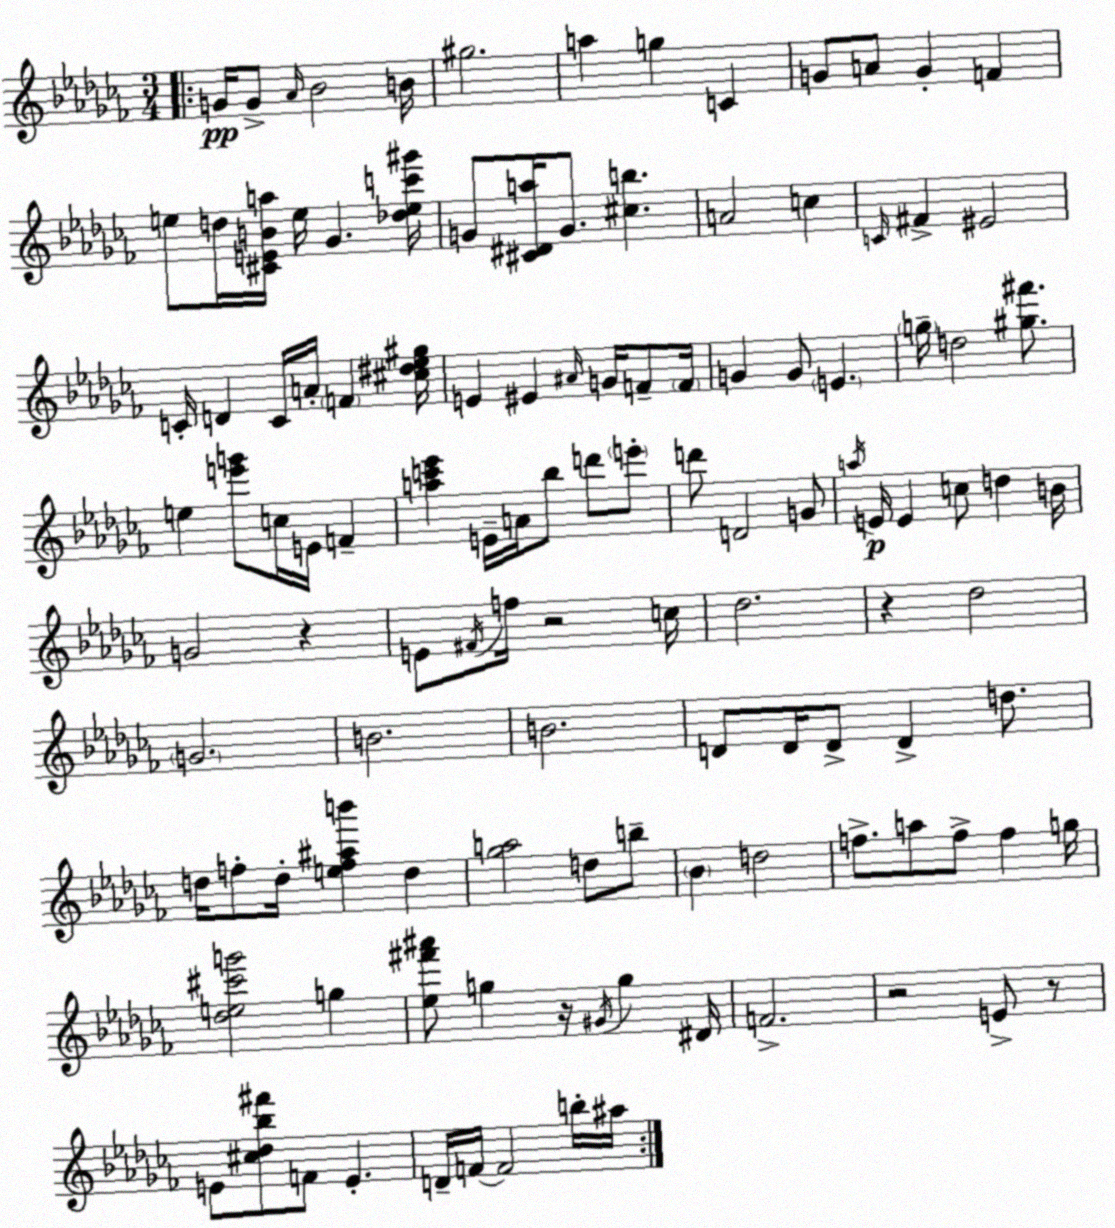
X:1
T:
M:3/4
L:1/8
K:Abm
|: !pp!=G/2 !accent!=G {A/2} B4 =B/2 | ^g6 | =a2 =g2 =C2 | =G =A .=G2 =F2 |
=e =d/2 [^C=E=B=a]/2 =e/2 G3 [_d=e=c'^g']/2 | =G [^C^D=a]/2 =G3/2 [^c=b]3 | =A4 =c2 | {=C/2} !accent!^F2 ^E4 |
.=C/2 =D2 =C/2 .=A/2 =F2 [^c^de^g]/2 | =E2 ^E2 {^A/2} =G/2 !tenuto!=F =F/2 | =G2 =G =E3 | !tenuto!=g/2 =d4 [^g^f']3/2 |
=e2 [=e'=g'] =c/2 =E/2 !tenuto!=F2 | [=a=c'e']2 !tenuto!=E/2 =A/2 b =d' .=e' | =d' =D4 =G | {/=a/2} !p!=E/2 =E2 =c =d2 =B/2 |
=G4 z2 | =E {/^F/2} =f/2 z4 =c/2 | d6 | z2 d4 |
=G6 | =B6 | =B6 | =D =D/2 !accent!=D !accent!=D2 =d3/2 |
=d/2 .=f .=d/2 [=e=f^a=b']2 =d2 | [g=a]4 =d !tenuto!=b | B2 =d4 | !accent!=f3/2 =a !accent!=f =f2 =g/2 |
[d=e^c'=g']4 =g2 | [e^f'^a'] =g2 z/2 {/^G/2} =g2 ^D/2 | !accent!=F6 | z4 !accent!=E z |
=E [^cdb^f'] =F .=E3 | !tenuto!=D/2 =F/2- =F4 .=b/2 ^a/2 :|